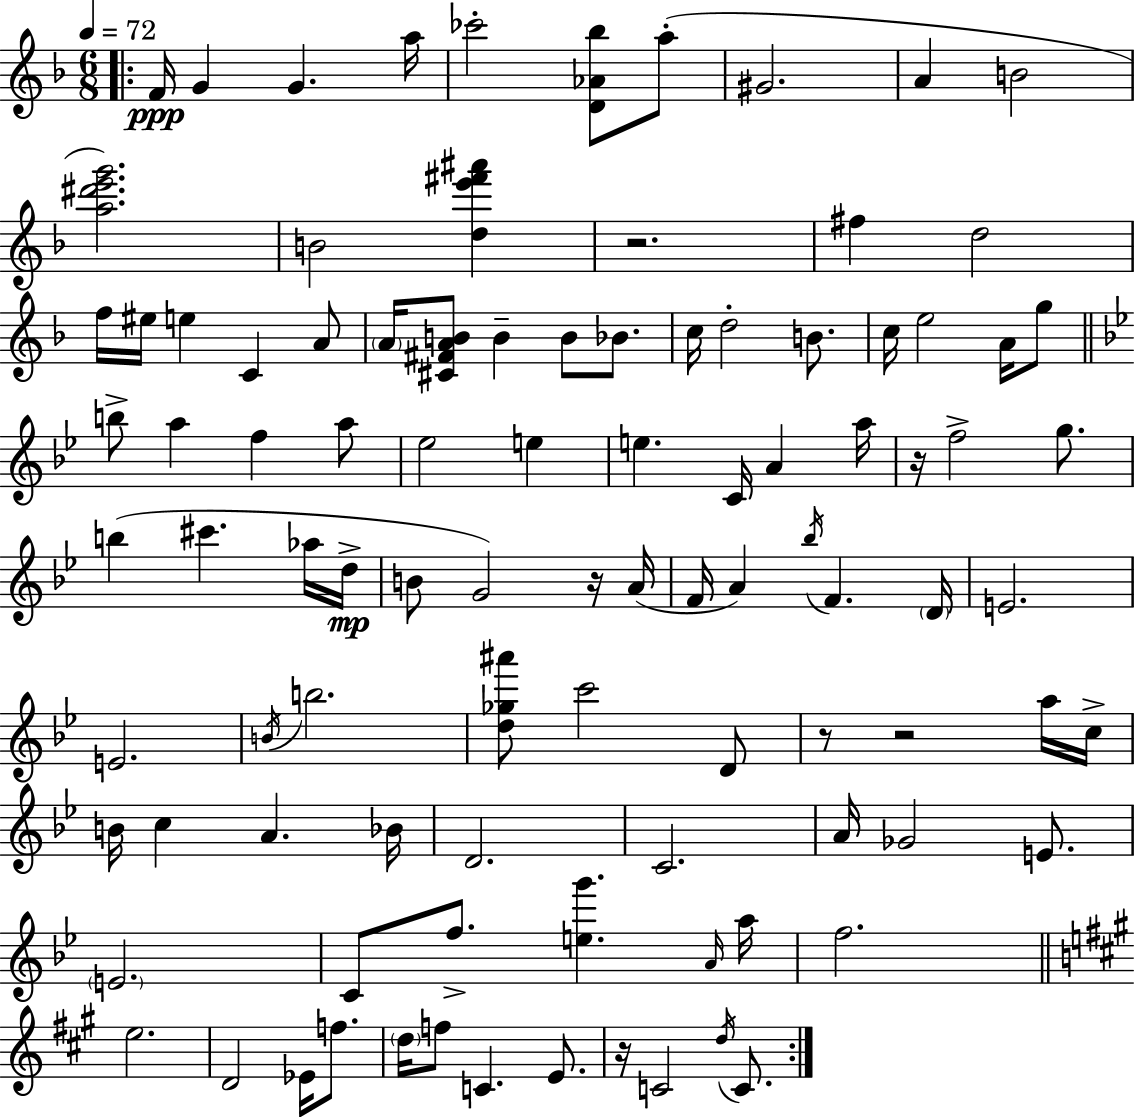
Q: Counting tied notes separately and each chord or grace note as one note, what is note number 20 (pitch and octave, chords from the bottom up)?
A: A4